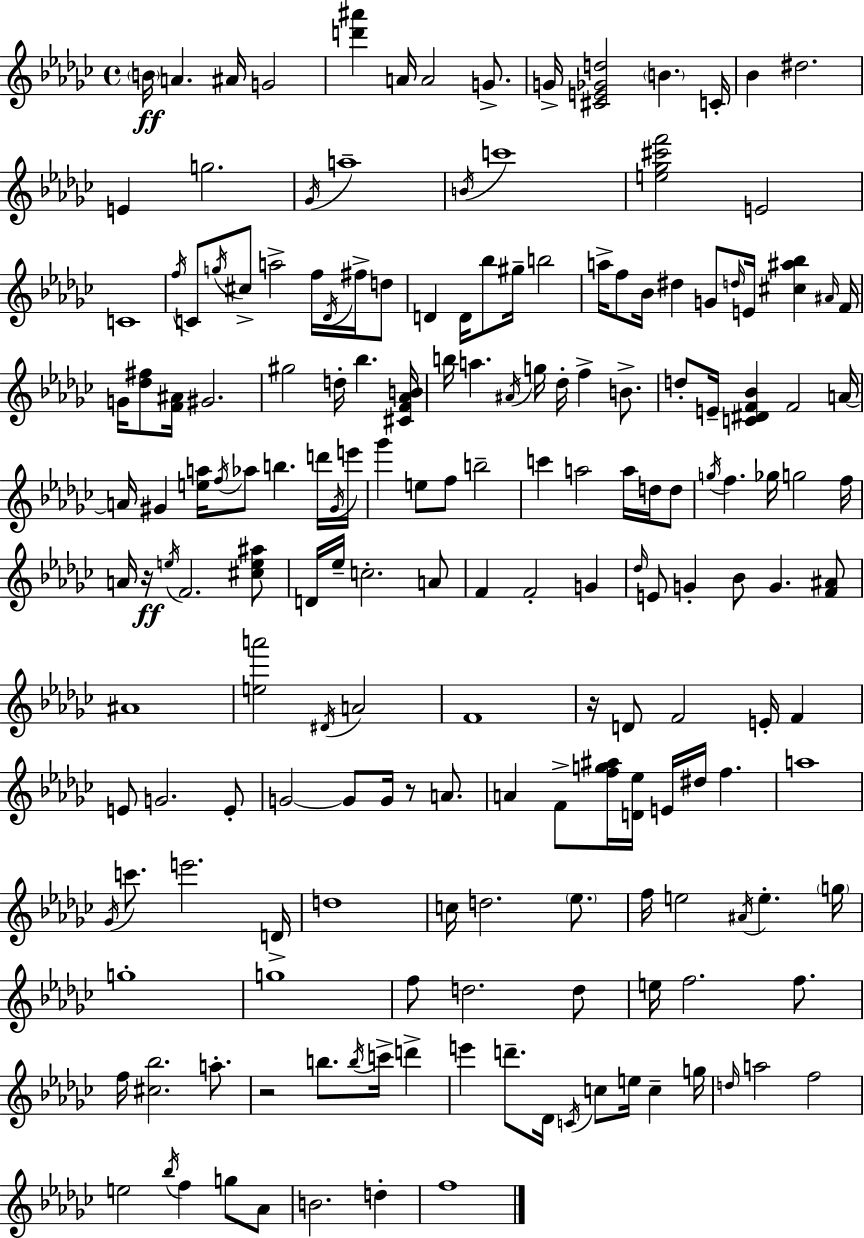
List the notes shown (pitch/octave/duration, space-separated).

B4/s A4/q. A#4/s G4/h [D6,A#6]/q A4/s A4/h G4/e. G4/s [C#4,E4,Gb4,D5]/h B4/q. C4/s Bb4/q D#5/h. E4/q G5/h. {Gb4/s} A5/w {B4/s} C6/w [E5,Gb5,C#6,F6]/h E4/h C4/w {F5/s} C4/e {G5/s} C#5/e A5/h F5/s {Db4/s} F#5/s D5/e D4/q D4/s Bb5/e G#5/s B5/h A5/s F5/e Bb4/s D#5/q G4/e {D5/s} E4/s [C#5,A#5,Bb5]/q {A#4/s} F4/s G4/s [Db5,F#5]/e [F4,A#4]/s G#4/h. G#5/h D5/s Bb5/q. [C#4,F4,Ab4,B4]/s B5/s A5/q. {A#4/s} G5/s Db5/s F5/q B4/e. D5/e E4/s [C4,D#4,F4,Bb4]/q F4/h A4/s A4/s G#4/q [E5,A5]/s {F5/s} Ab5/e B5/q. D6/s {G#4/s} E6/s Gb6/q E5/e F5/e B5/h C6/q A5/h A5/s D5/s D5/e {G5/s} F5/q. Gb5/s G5/h F5/s A4/s R/s {E5/s} F4/h. [C#5,E5,A#5]/e D4/s Eb5/s C5/h. A4/e F4/q F4/h G4/q {Db5/s} E4/e G4/q Bb4/e G4/q. [F4,A#4]/e A#4/w [E5,A6]/h {D#4/s} A4/h F4/w R/s D4/e F4/h E4/s F4/q E4/e G4/h. E4/e G4/h G4/e G4/s R/e A4/e. A4/q F4/e [F5,G5,A#5]/s [D4,Eb5]/s E4/s D#5/s F5/q. A5/w {Gb4/s} C6/e. E6/h. D4/s D5/w C5/s D5/h. Eb5/e. F5/s E5/h {A#4/s} E5/q. G5/s G5/w G5/w F5/e D5/h. D5/e E5/s F5/h. F5/e. F5/s [C#5,Bb5]/h. A5/e. R/h B5/e. {B5/s} C6/s D6/q E6/q D6/e. Db4/s {C4/s} C5/e E5/s C5/q G5/s {D5/s} A5/h F5/h E5/h {Bb5/s} F5/q G5/e Ab4/e B4/h. D5/q F5/w